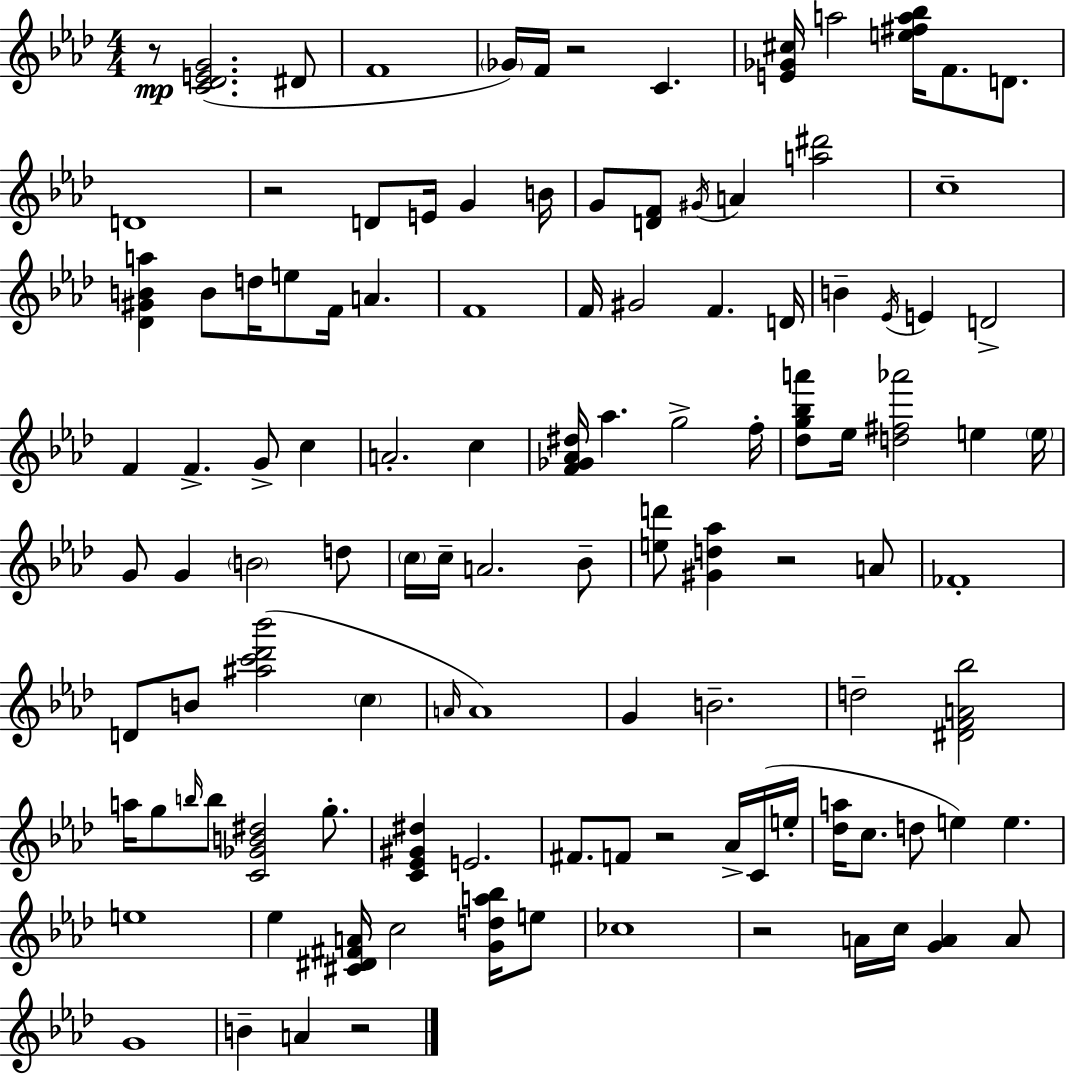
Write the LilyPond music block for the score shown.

{
  \clef treble
  \numericTimeSignature
  \time 4/4
  \key f \minor
  r8\mp <c' des' e' g'>2.( dis'8 | f'1 | \parenthesize ges'16) f'16 r2 c'4. | <e' ges' cis''>16 a''2 <e'' fis'' a'' bes''>16 f'8. d'8. | \break d'1 | r2 d'8 e'16 g'4 b'16 | g'8 <d' f'>8 \acciaccatura { gis'16 } a'4 <a'' dis'''>2 | c''1-- | \break <des' gis' b' a''>4 b'8 d''16 e''8 f'16 a'4. | f'1 | f'16 gis'2 f'4. d'16 | b'4-- \acciaccatura { ees'16 } e'4 d'2-> | \break f'4 f'4.-> g'8-> c''4 | a'2.-. c''4 | <f' ges' aes' dis''>16 aes''4. g''2-> f''16-. | <des'' g'' bes'' a'''>8 ees''16 <d'' fis'' aes'''>2 e''4 \parenthesize e''16 | \break g'8 g'4 \parenthesize b'2 d''8 | \parenthesize c''16 c''16-- a'2. bes'8-- | <e'' d'''>8 <gis' d'' aes''>4 r2 a'8 | fes'1-. | \break d'8 b'8 <ais'' c''' des''' bes'''>2( \parenthesize c''4 | \grace { a'16 }) a'1 | g'4 b'2.-- | d''2-- <dis' f' a' bes''>2 | \break a''16 g''8 \grace { b''16 } b''8 <c' ges' b' dis''>2 g''8.-. | <c' ees' gis' dis''>4 e'2. | fis'8. f'8 r2 aes'16-> c'16( e''16-. | <des'' a''>16 c''8. d''8 e''4) e''4. | \break e''1 | ees''4 <cis' dis' fis' a'>16 c''2 <g' d'' a'' bes''>16 e''8 | ces''1 | r2 a'16 c''16 <g' a'>4 a'8 | \break g'1 | b'4-- a'4 r2 | \bar "|."
}